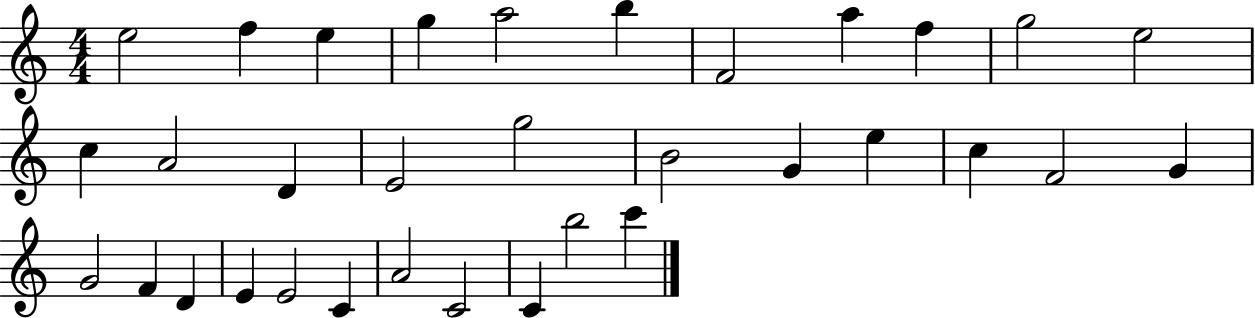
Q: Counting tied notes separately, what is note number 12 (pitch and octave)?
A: C5